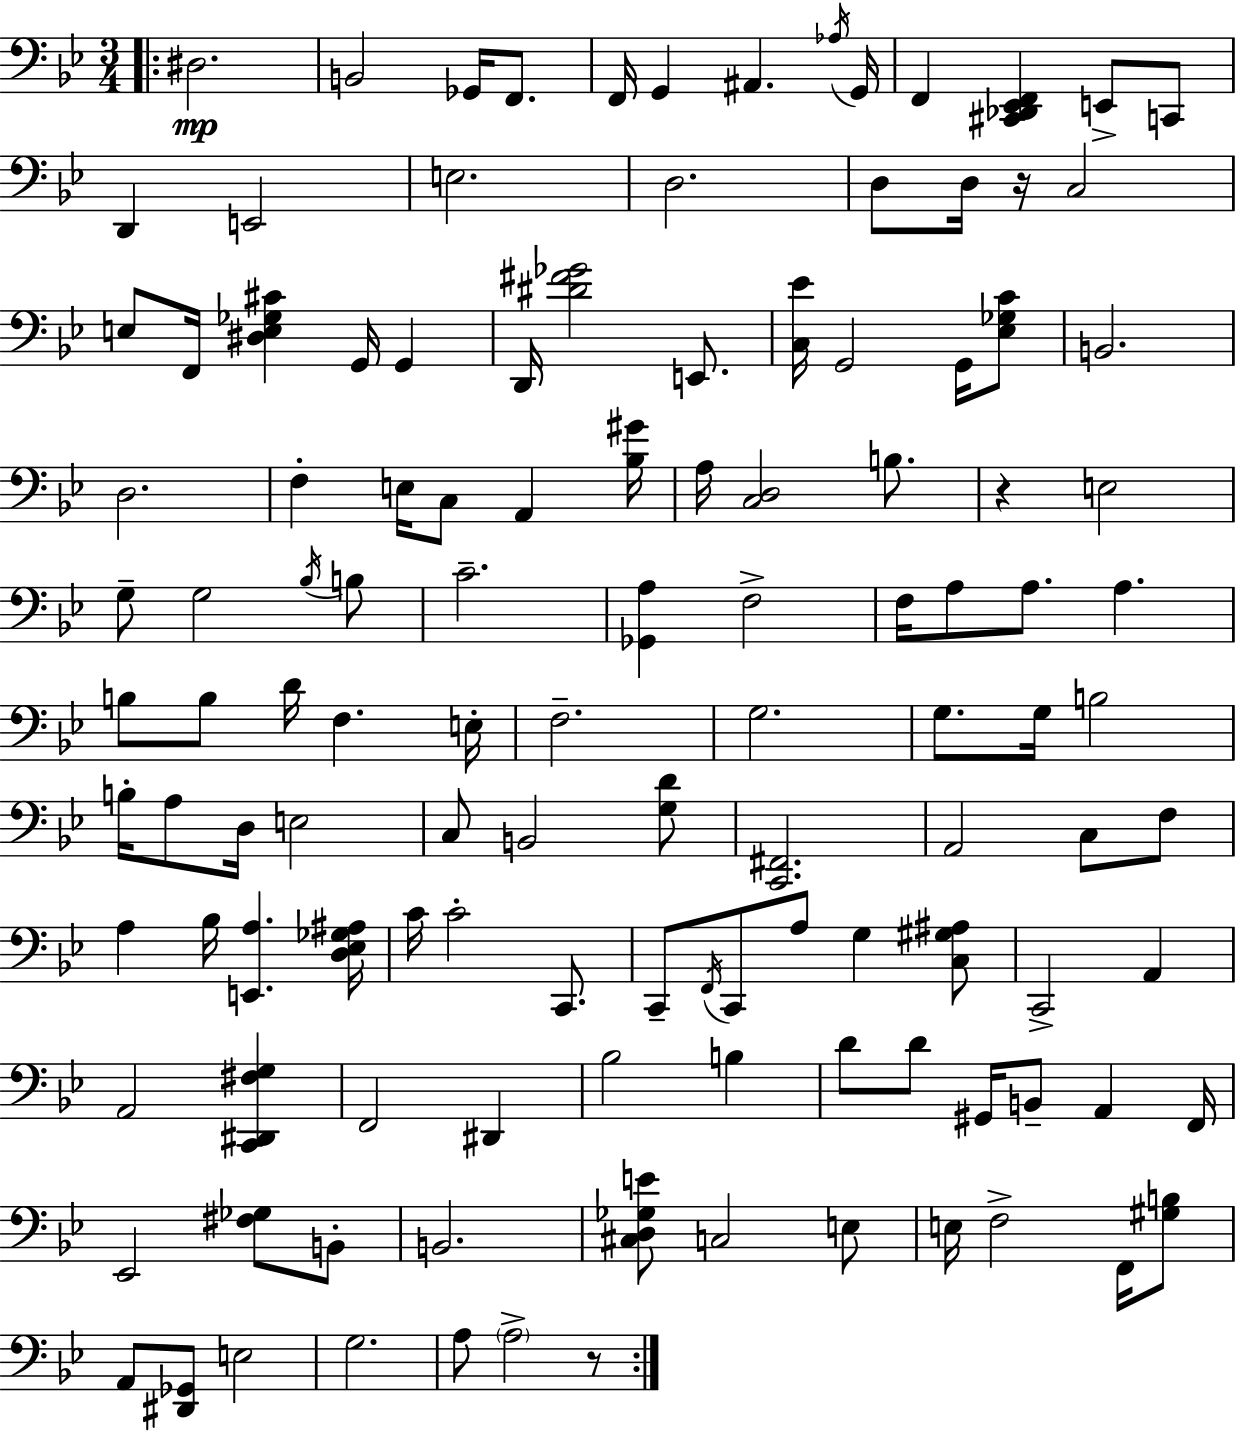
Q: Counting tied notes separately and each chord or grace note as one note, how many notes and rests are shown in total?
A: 122